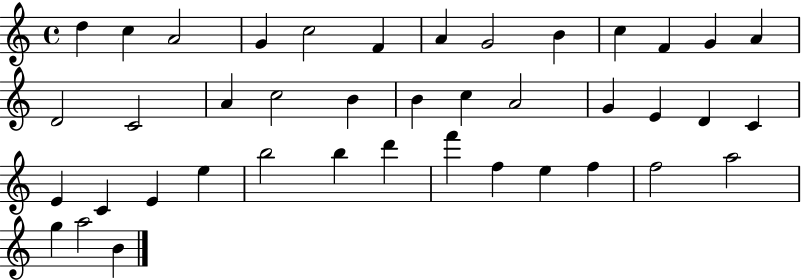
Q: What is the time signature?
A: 4/4